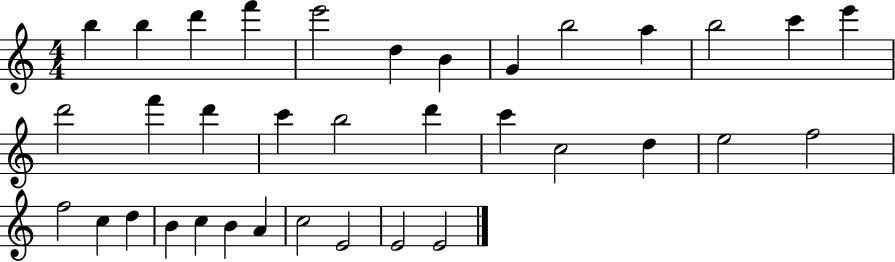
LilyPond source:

{
  \clef treble
  \numericTimeSignature
  \time 4/4
  \key c \major
  b''4 b''4 d'''4 f'''4 | e'''2 d''4 b'4 | g'4 b''2 a''4 | b''2 c'''4 e'''4 | \break d'''2 f'''4 d'''4 | c'''4 b''2 d'''4 | c'''4 c''2 d''4 | e''2 f''2 | \break f''2 c''4 d''4 | b'4 c''4 b'4 a'4 | c''2 e'2 | e'2 e'2 | \break \bar "|."
}